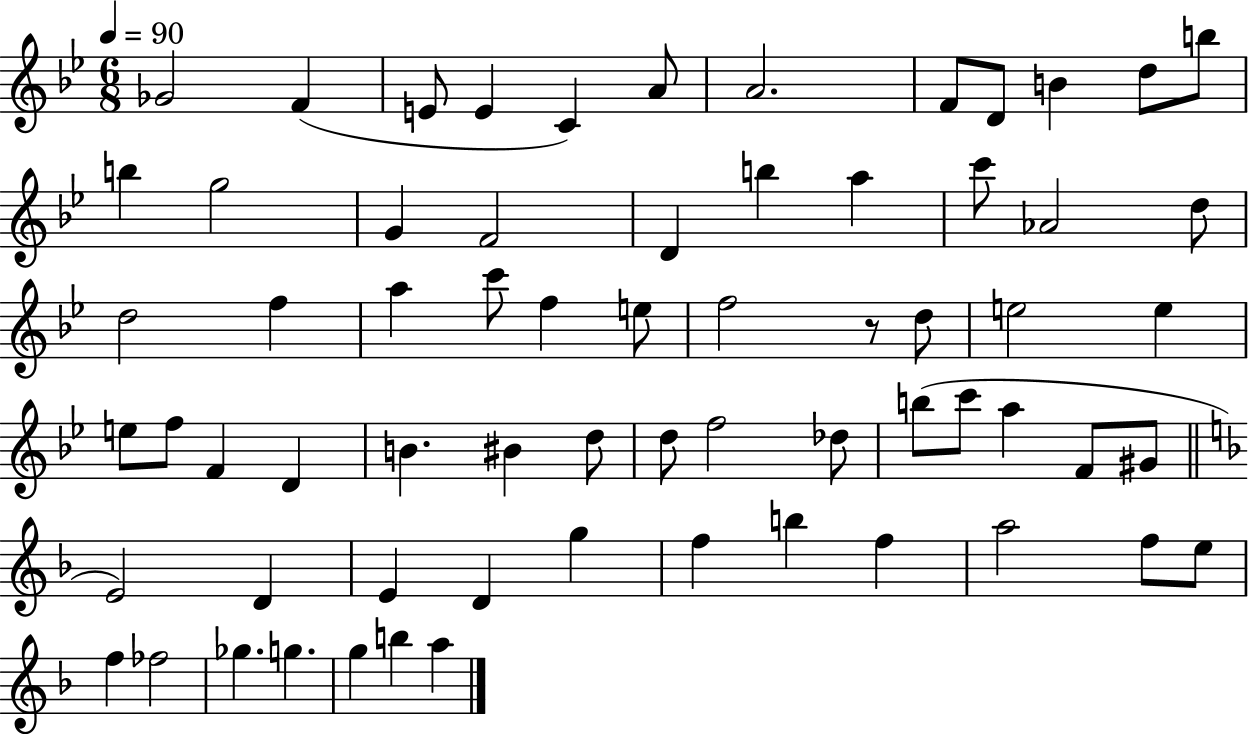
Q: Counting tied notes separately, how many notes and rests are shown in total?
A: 66